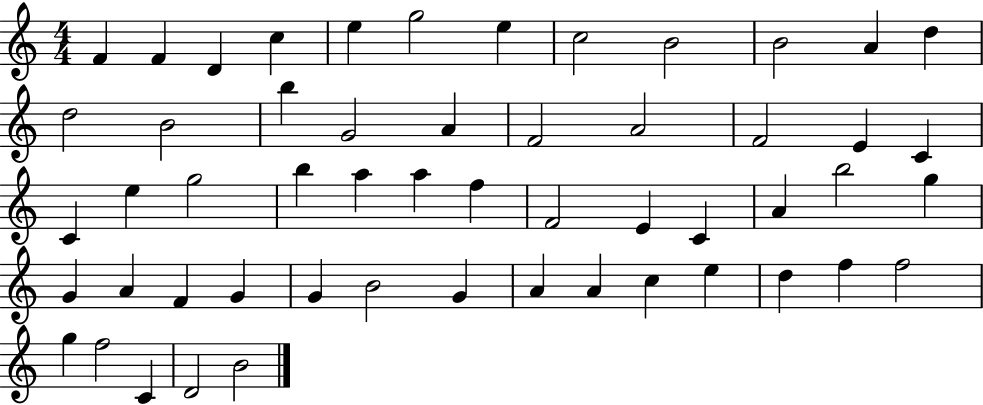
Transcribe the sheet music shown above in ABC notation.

X:1
T:
M:4/4
L:1/8
K:C
F2 F2 D2 c2 | e2 g4 e2 | c4 B4 | B4 A2 d2 |
d4 B4 | b2 G4 A2 | F4 A4 | F4 E2 C2 |
C2 e2 g4 | b2 a2 a2 f2 | F4 E2 C2 | A2 b4 g2 |
G2 A2 F2 G2 | G2 B4 G2 | A2 A2 c2 e2 | d2 f2 f4 |
g2 f4 C2 | D4 B4 |]